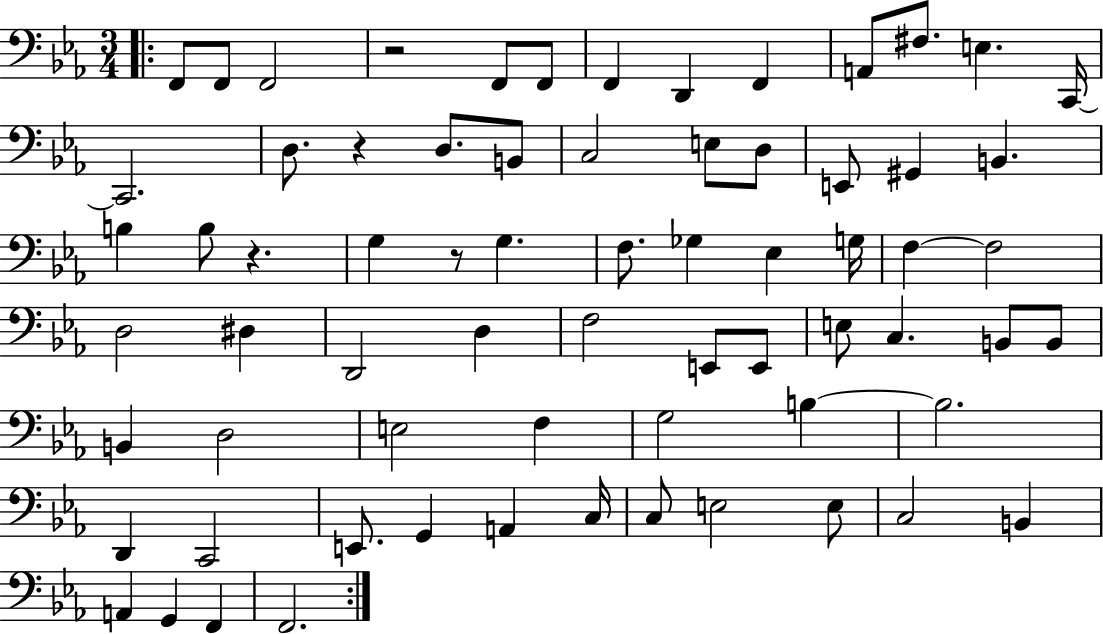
X:1
T:
M:3/4
L:1/8
K:Eb clef=bass
|: F,, F,, F,,4 | z4 F,, F,, | F,,2 D,,2 F,,2 | =A,, ^F,3/2 =E,3 C,,/2- |
C,,6 | D,3/2 z2 D,3/2 =B,, | C,4 =E, D, | =E,, ^G,,2 =B,,3 |
=B,2 =B, z3 | G,2 z G,3 | F,3/2 _G,2 E,2 =G,/2 | F,2- F,4 |
D,4 ^D,2 | D,,4 D,2 | F,4 =E,, =E,, | =E, C,3 =B,, =B,, |
=B,,2 D,4 | =E,4 F,2 | G,4 =B,2- | =B,6 |
D,,2 C,,4 | =E,,3/2 G,,2 =A,,2 C,/2 | C, =E,4 =E, | C,4 =B,,2 |
=A,,2 G,,2 F,,2 | F,,6 :|